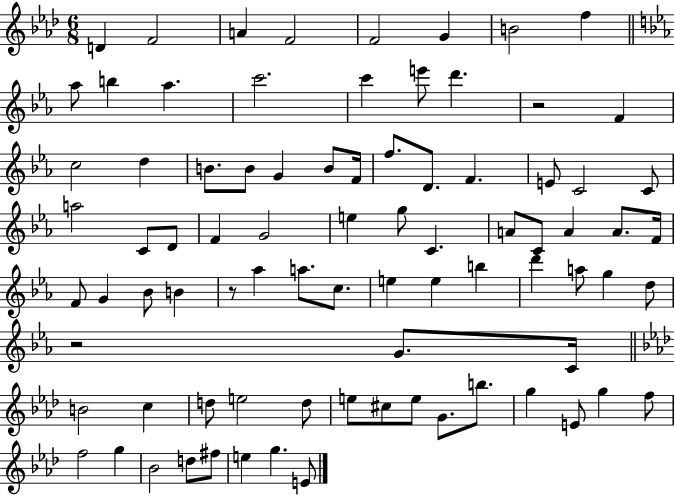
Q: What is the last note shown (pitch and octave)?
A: E4